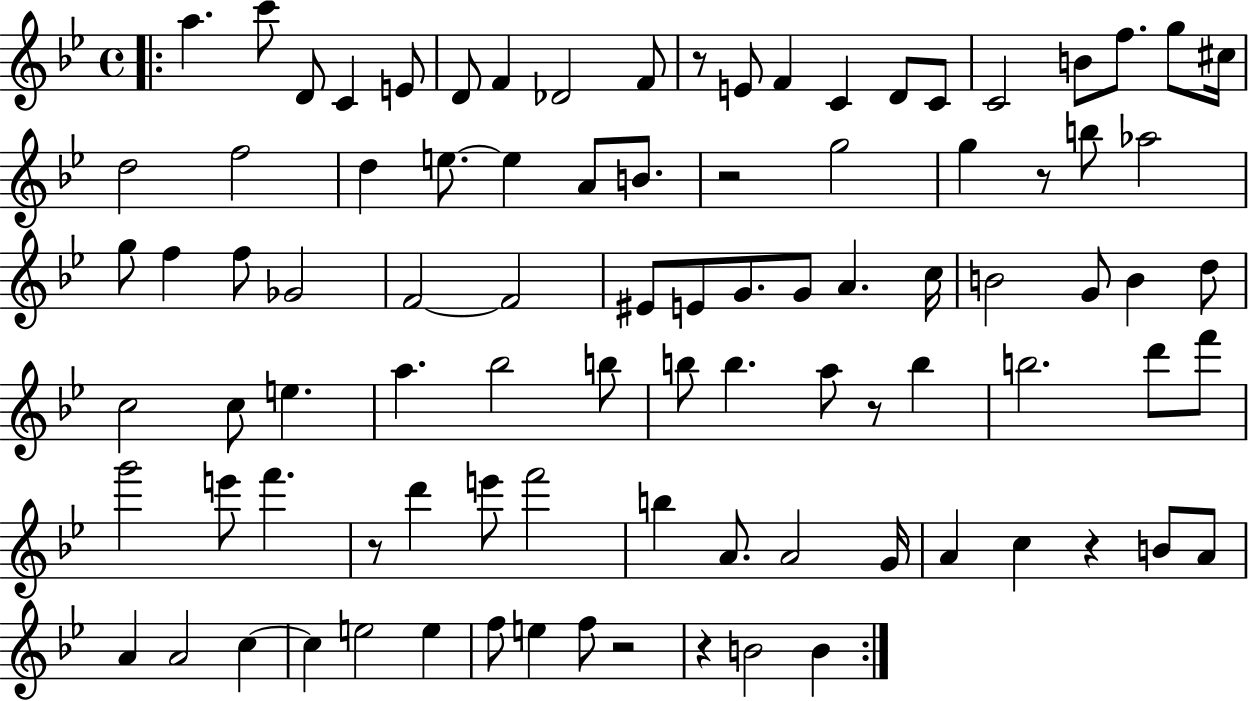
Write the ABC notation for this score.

X:1
T:
M:C
L:1/8
K:Bb
|: a3 c' D C2 =E | D F2 _D4 F | z =E F2 C2 D C | C4 =B f3/2 g ^c/2 |
d4 f4 | d2 =e3/2- =e2 A =B3/2 | z4 g4 | g2 z =b _a4 |
g f2 f _G4 | F4- F4 | ^E =E G3/2 G A3 c/2 | =B4 G =B2 d |
c4 c =e3 | a3 b4 =b | =b =b3 a z =b2 | =b6 d' f' |
g'4 =e' f'3 | z d'2 =e' f'4 | =b2 A3/2 A4 G/2 | A2 c2 z2 =B A |
A2 A4 c2- | c2 =e4 =e2 | f =e2 f z4 | z2 =B4 =B2 :|